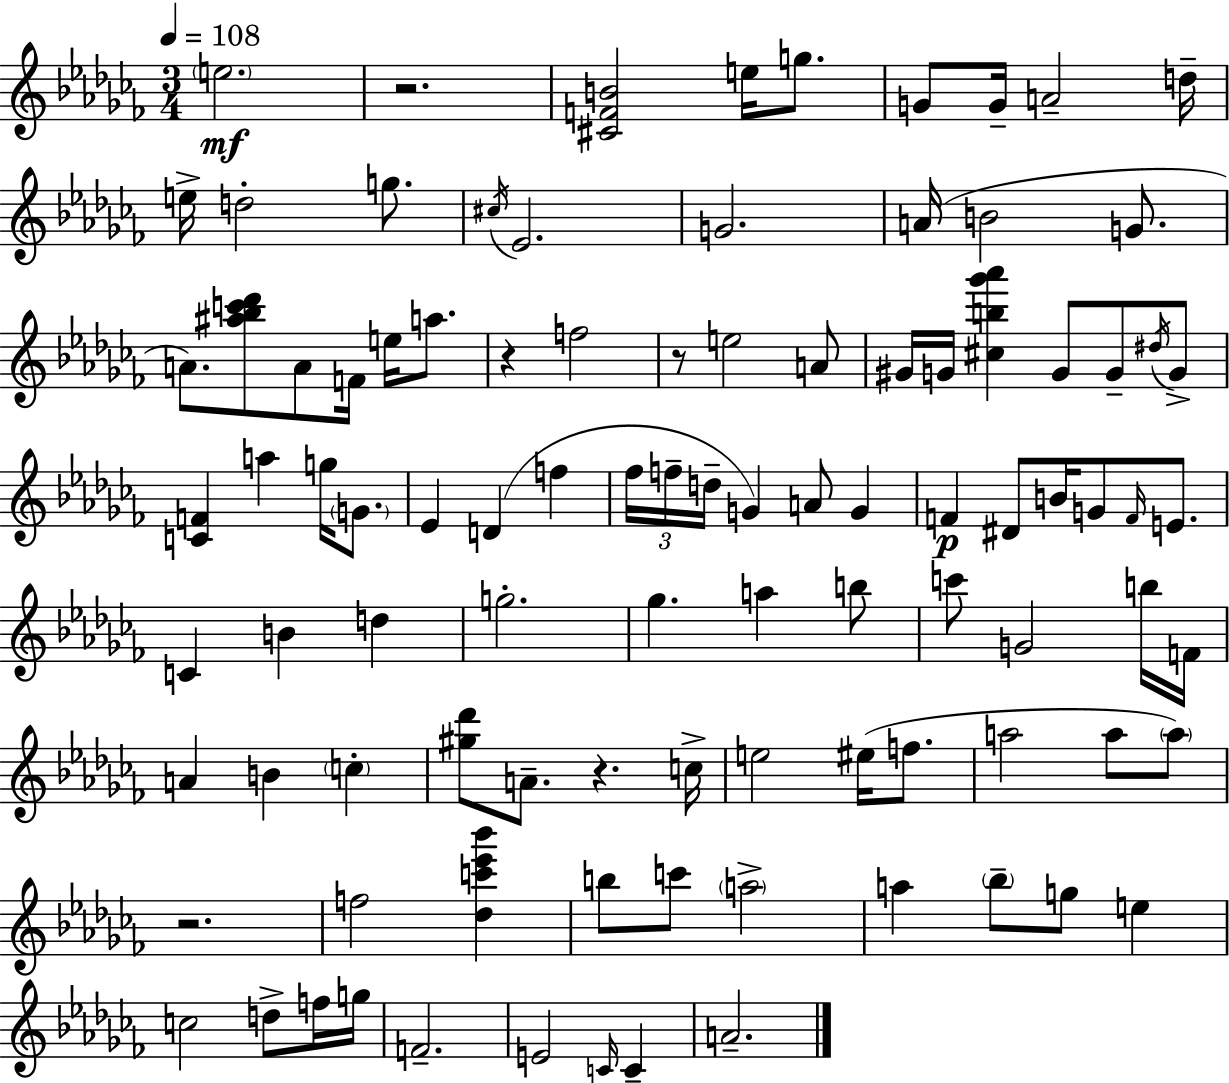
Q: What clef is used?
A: treble